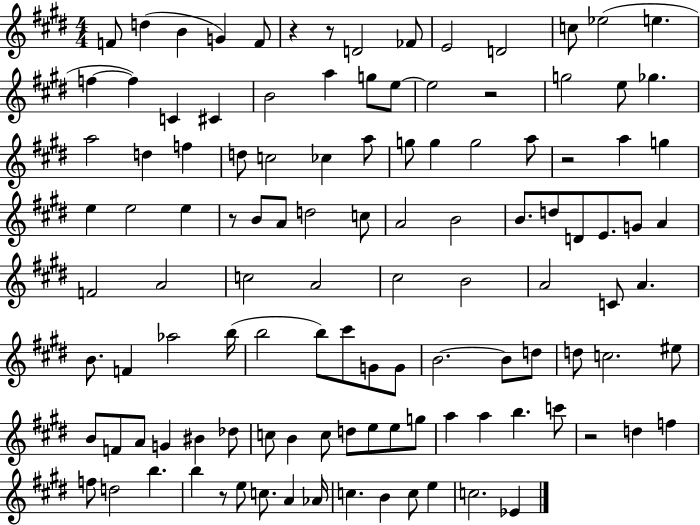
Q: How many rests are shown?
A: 7